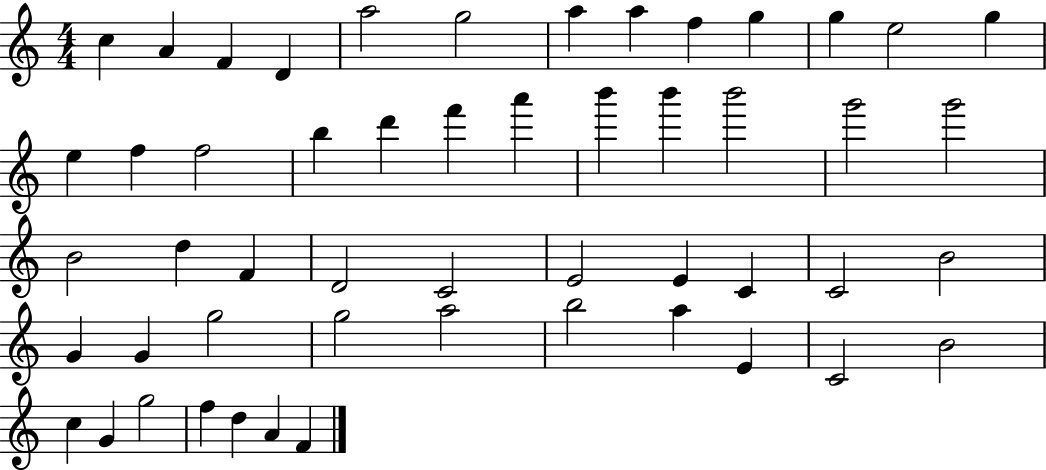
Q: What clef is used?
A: treble